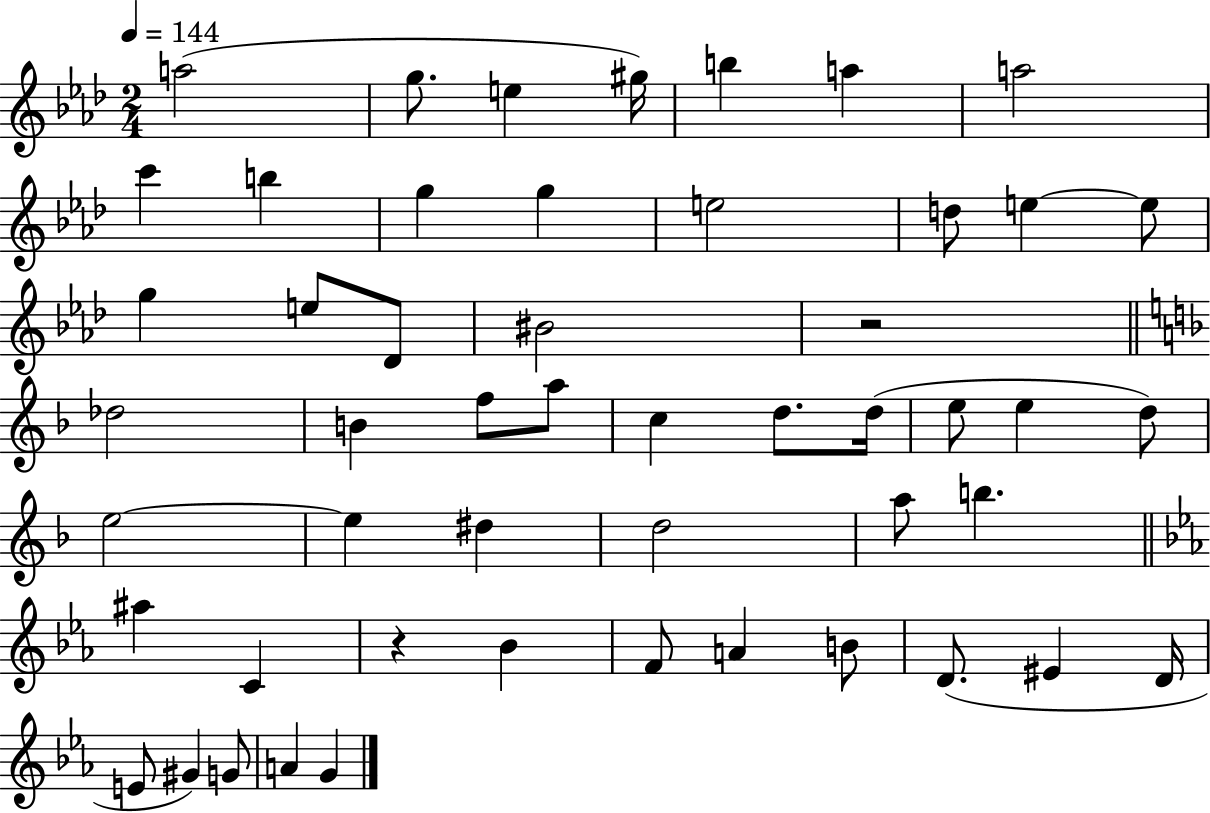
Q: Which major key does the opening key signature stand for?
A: Ab major